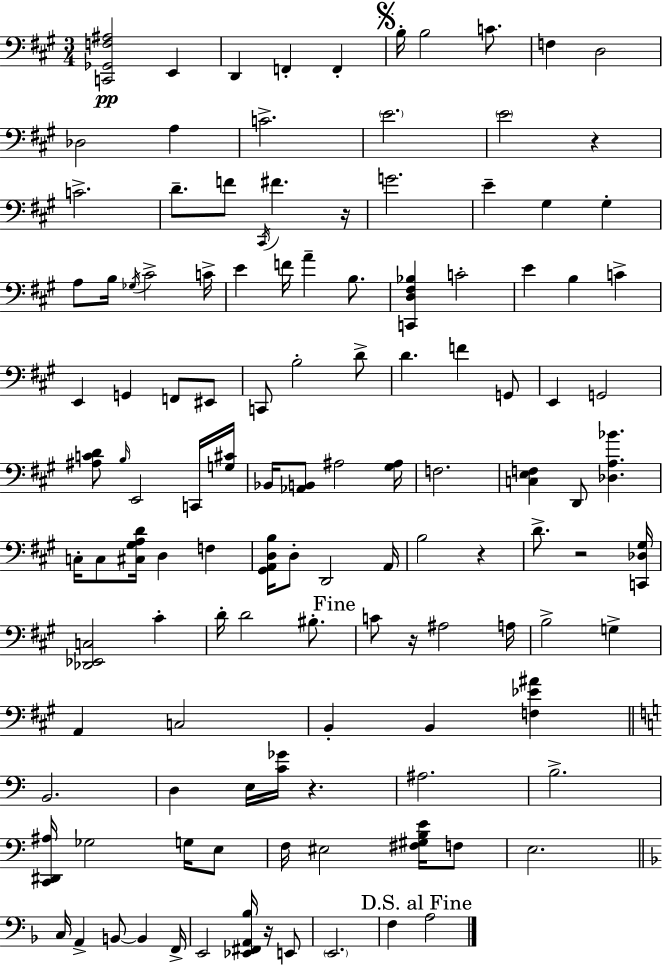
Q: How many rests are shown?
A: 7